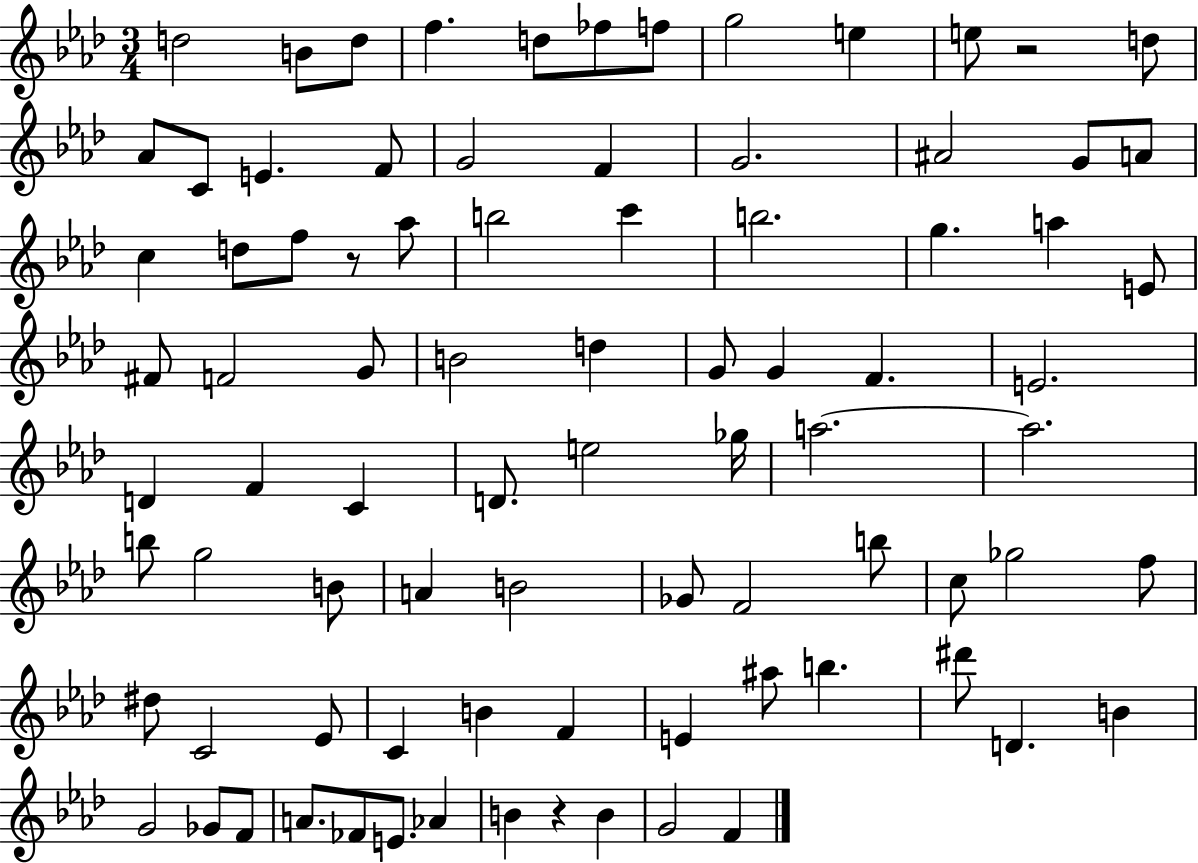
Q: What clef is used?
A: treble